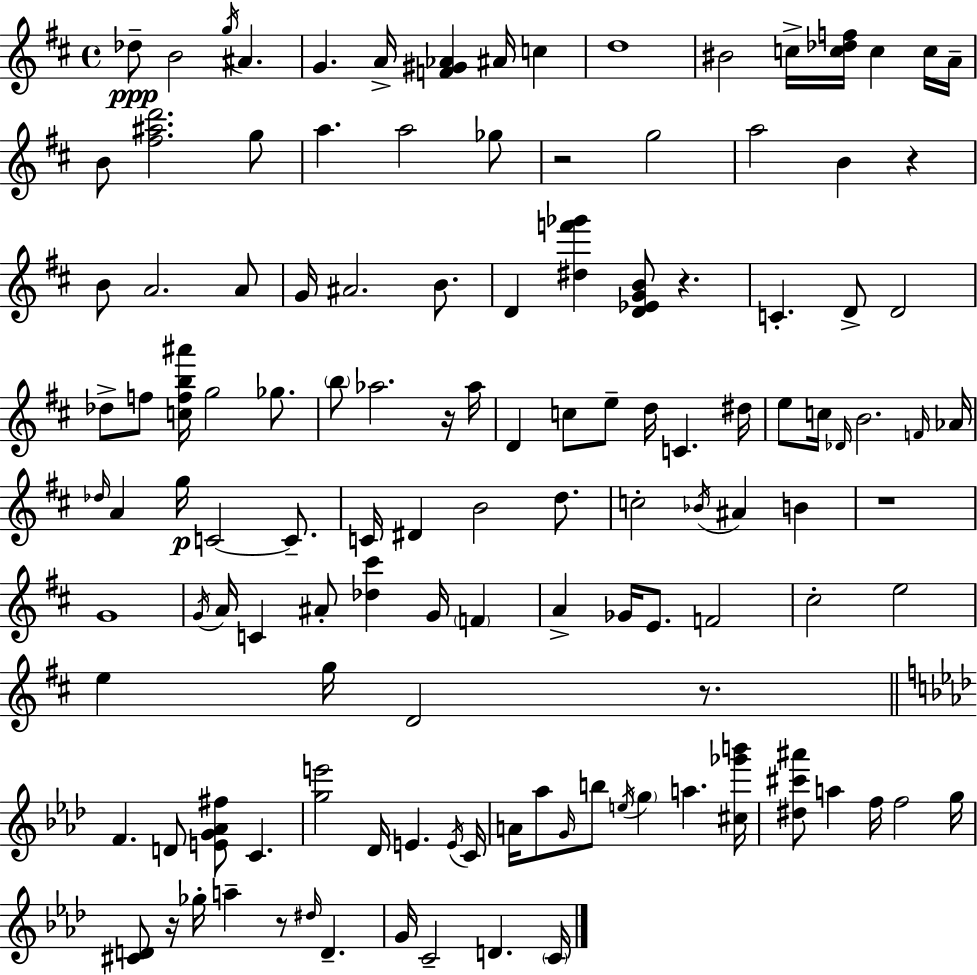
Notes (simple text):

Db5/e B4/h {G5/s} A#4/q. G4/q. A4/s [F4,G#4,Ab4]/q A#4/s C5/q D5/w B#4/h C5/s [C5,Db5,F5]/s C5/q C5/s A4/s B4/e [F#5,A#5,D6]/h. G5/e A5/q. A5/h Gb5/e R/h G5/h A5/h B4/q R/q B4/e A4/h. A4/e G4/s A#4/h. B4/e. D4/q [D#5,F6,Gb6]/q [D4,Eb4,G4,B4]/e R/q. C4/q. D4/e D4/h Db5/e F5/e [C5,F5,B5,A#6]/s G5/h Gb5/e. B5/e Ab5/h. R/s Ab5/s D4/q C5/e E5/e D5/s C4/q. D#5/s E5/e C5/s {Db4/s} B4/h. {F4/s} Ab4/s {Db5/s} A4/q G5/s C4/h C4/e. C4/s D#4/q B4/h D5/e. C5/h {Bb4/s} A#4/q B4/q R/w G4/w {G4/s} A4/s C4/q A#4/e [Db5,C#6]/q G4/s F4/q A4/q Gb4/s E4/e. F4/h C#5/h E5/h E5/q G5/s D4/h R/e. F4/q. D4/e [E4,G4,Ab4,F#5]/e C4/q. [G5,E6]/h Db4/s E4/q. {E4/s} C4/s A4/s Ab5/e {G4/s} B5/e {E5/s} G5/q A5/q. [C#5,Gb6,B6]/s [D#5,C#6,A#6]/e A5/q F5/s F5/h G5/s [C#4,D4]/e R/s Gb5/s A5/q R/e {D#5/s} D4/q. G4/s C4/h D4/q. C4/s